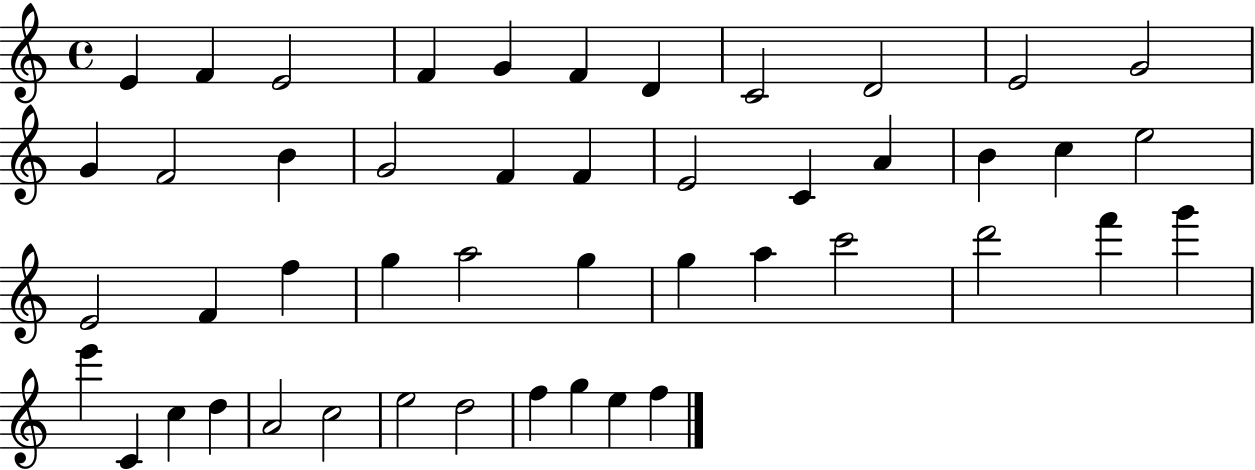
X:1
T:
M:C
L:1/8
K:C
E2 F2 E4 | F2 G2 F2 D2 | C4 D4 | E4 G4 |
G2 F4 B2 | G4 F2 F2 | E4 C2 A2 | B2 c2 e4 |
E4 F2 f2 | g2 a4 g2 | g2 a2 c'4 | d'4 f'2 g'2 |
e'2 C2 c2 d2 | A4 c4 | e4 d4 | f2 g2 e2 f2 |]